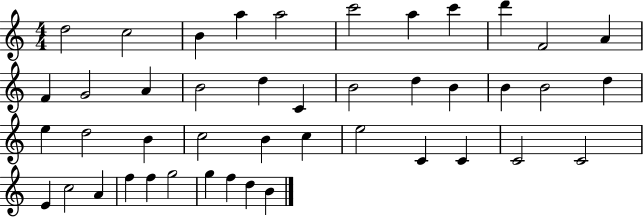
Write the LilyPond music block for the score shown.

{
  \clef treble
  \numericTimeSignature
  \time 4/4
  \key c \major
  d''2 c''2 | b'4 a''4 a''2 | c'''2 a''4 c'''4 | d'''4 f'2 a'4 | \break f'4 g'2 a'4 | b'2 d''4 c'4 | b'2 d''4 b'4 | b'4 b'2 d''4 | \break e''4 d''2 b'4 | c''2 b'4 c''4 | e''2 c'4 c'4 | c'2 c'2 | \break e'4 c''2 a'4 | f''4 f''4 g''2 | g''4 f''4 d''4 b'4 | \bar "|."
}